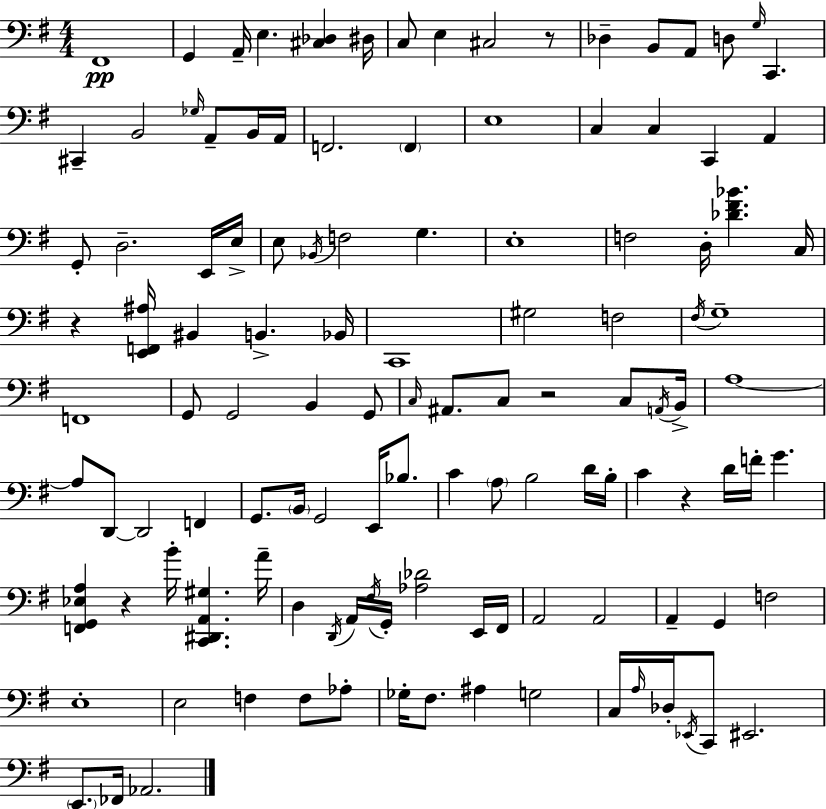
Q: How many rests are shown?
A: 5